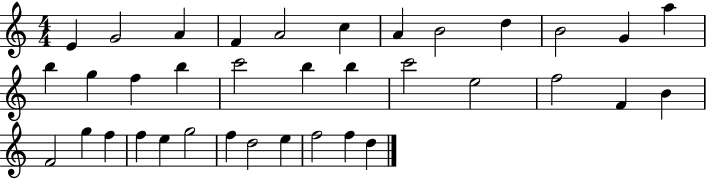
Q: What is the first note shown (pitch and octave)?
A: E4